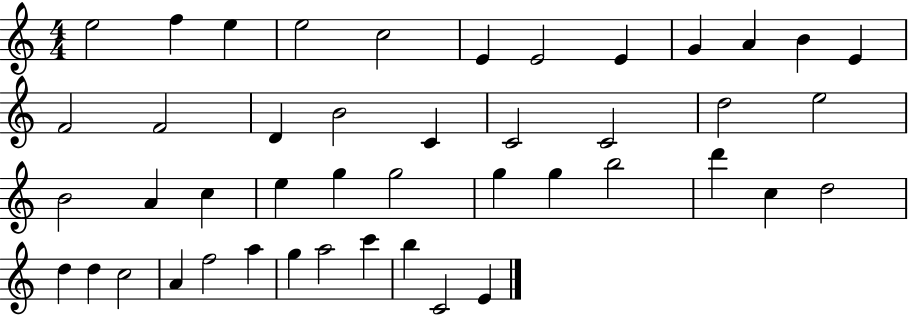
E5/h F5/q E5/q E5/h C5/h E4/q E4/h E4/q G4/q A4/q B4/q E4/q F4/h F4/h D4/q B4/h C4/q C4/h C4/h D5/h E5/h B4/h A4/q C5/q E5/q G5/q G5/h G5/q G5/q B5/h D6/q C5/q D5/h D5/q D5/q C5/h A4/q F5/h A5/q G5/q A5/h C6/q B5/q C4/h E4/q